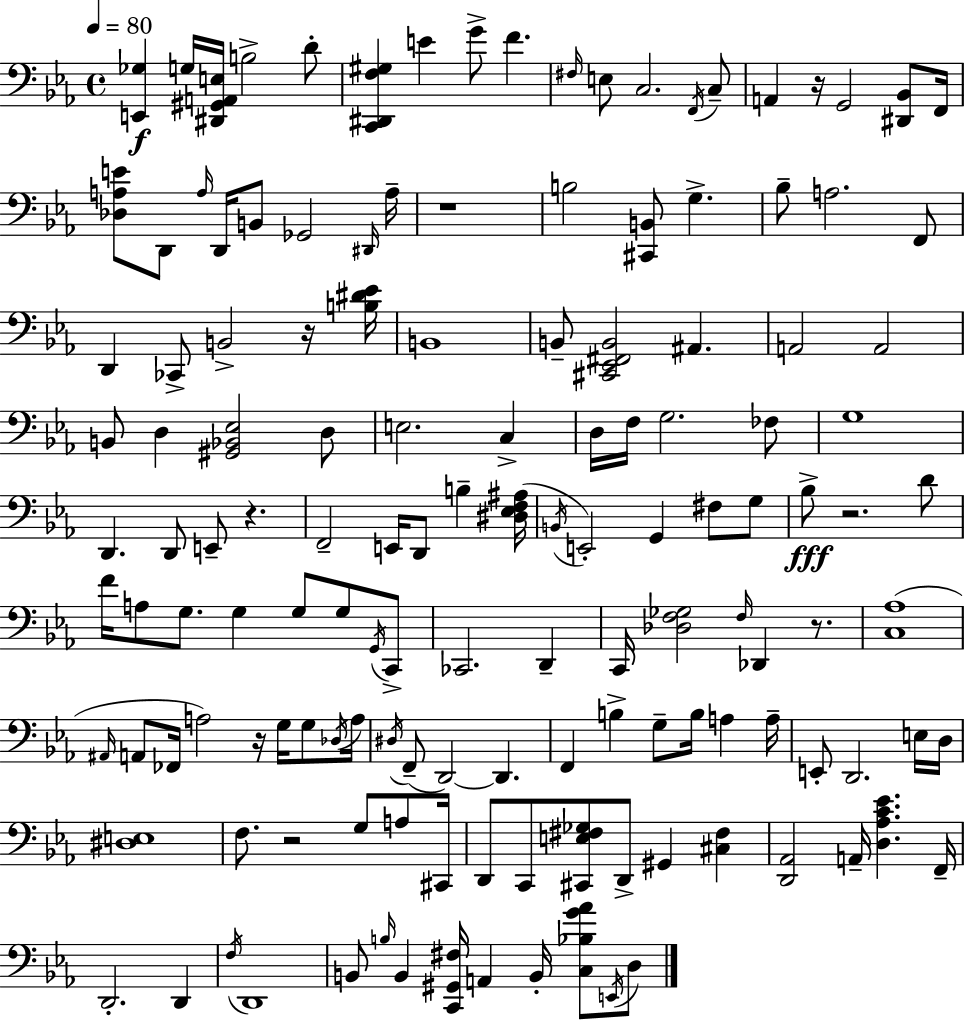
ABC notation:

X:1
T:
M:C
L:1/8
Q:1/4=80
K:Eb clef=bass
!f![=E,,_G,]2 =G,/2 [^D,,^G,,=A,,=E,]/2 !accent!=B,4 .=D | [C,,^D,,F,^G,]2 =E2 !accent!=G F3 | {^F,/2} =E, C,6 {/=F,,/2} !tenuto!C, | =A,,2 z/2 G,,4 [^D,,B,,] F,,/2 |
[_D,=A,=E] =D,, {=A,/2} =D,,/2 =B,, _G,,4 {^D,,/2} !tenuto!=A,/2 | z8 | =B,4 [^C,,=B,,] !accent!G,3 | !tenuto!B, =A,6 F,, |
D,,2 !accent!_C,, !accent!=B,,4 z/2 [=B,^DE]/2 | =B,,8 | !tenuto!=B,, [^C,,E,,^F,,=B,,]4 ^A,,3 | =A,,4 =A,,4 |
=B,, D,2 [^G,,_B,,E,]4 D, | =E,6 !accent!C,2 | D,/2 F,/2 G,6 _F, | G,8 |
D,,3 D,, !tenuto!=E,, z3 | !tenuto!F,,4 =E,,/2 D,, !tenuto!=B,2 ([^D,_E,F,^A,]/2 | {/=B,,/2} .=E,,4) G,,2 ^F, G, | !fff!!accent!B, z6 D |
F/2 =A, G,3/2 G,2 G, G, {/G,,/2} !accent!C,, | _C,,6 !tenuto!D,,2 | C,,/2 [_D,F,_G,]4 {F,/2} _D,,2 z3/2 | ([C,A,]8 |
{^A,,/2} =A,, _F,,/2 =A,4) z/2 G,/2 G, {/_D,/2} =A,/2 | {/^D,/2} (!tenuto!F,, =D,,4-) =D,,3 | F,,2 !accent!=B,2 !tenuto!G, =B,/2 =A,2 !tenuto!=A,/2 | .=E,, D,,6 =E,/2 D,/2 |
[^D,=E,]8 | F,3/2 z4 G, =A, ^C,,/2 | D,, C,, [^C,,=E,^F,_G,] !accent!D,, ^G,,2 [^C,^F,]2 | [D,,A,,]4 !tenuto!=A,,/2 [D,_A,CE]3 !tenuto!F,,/2 |
.D,,6 D,,2 | {/F,/2} D,,8 | =B,, {=B,/2} =B,,2 [C,,^G,,^F,]/2 =A,,2 .=B,,/2 [C,_B,=G_A] {/=E,,/2} D, |]